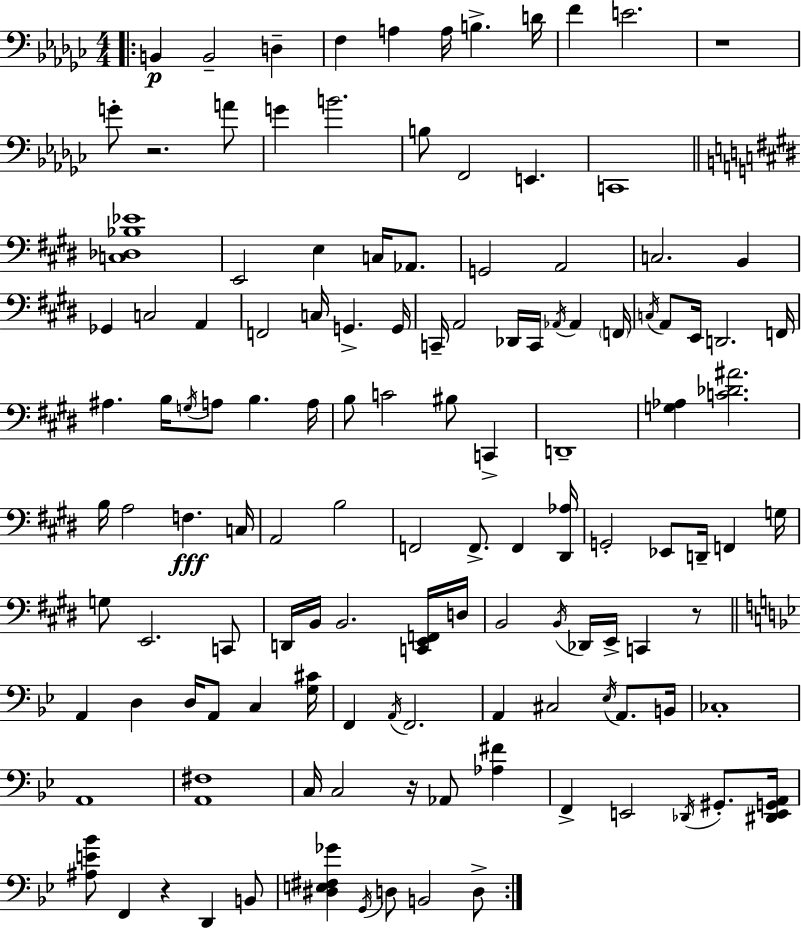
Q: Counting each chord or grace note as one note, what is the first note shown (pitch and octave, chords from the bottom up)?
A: B2